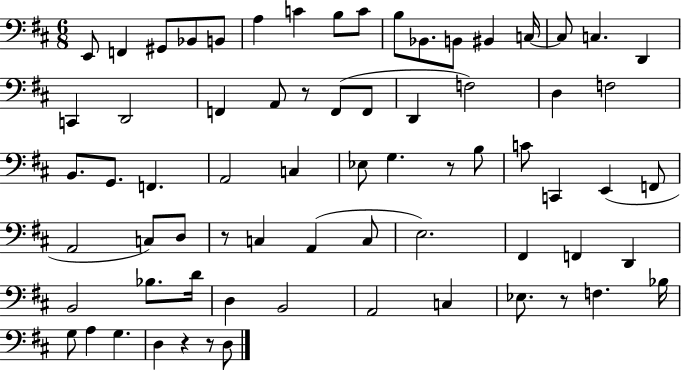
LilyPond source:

{
  \clef bass
  \numericTimeSignature
  \time 6/8
  \key d \major
  e,8 f,4 gis,8 bes,8 b,8 | a4 c'4 b8 c'8 | b8 bes,8. b,8 bis,4 c16~ | c8 c4. d,4 | \break c,4 d,2 | f,4 a,8 r8 f,8( f,8 | d,4 f2) | d4 f2 | \break b,8. g,8. f,4. | a,2 c4 | ees8 g4. r8 b8 | c'8 c,4 e,4( f,8 | \break a,2 c8) d8 | r8 c4 a,4( c8 | e2.) | fis,4 f,4 d,4 | \break b,2 bes8. d'16 | d4 b,2 | a,2 c4 | ees8. r8 f4. bes16 | \break g8 a4 g4. | d4 r4 r8 d8 | \bar "|."
}